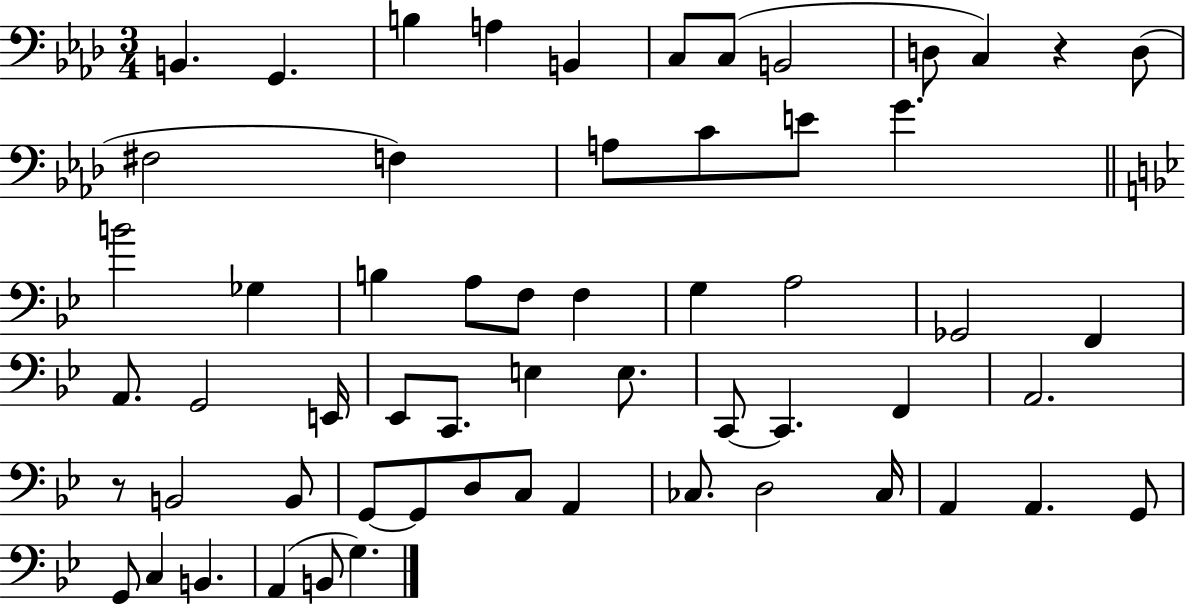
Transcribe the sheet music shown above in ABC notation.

X:1
T:
M:3/4
L:1/8
K:Ab clef=bass
=B,,3 G,,3 | =B,2 =A,2 =B,,2 | C, (C, =B,,4 | =D, C,2) z2 (=D, |
^F,4 =F,2) | =A, C =E G3 ||
K:Bb clef=bass
=B4 _G,2 | =B,2 A, F, F,2 | G,2 A,4 | _G,,4 F,,2 |
A,,3/2 G,,4 =E,,/2 | E,, C,,3/2 =E,2 =E,3/2 | C,,- C,,3 F,,2 | A,,6 |
z =B,,4 =B,, | G,,- G,, D, C, A,,2 | _C,3/2 D,4 _C,/2 | A,,2 A,,3 G,, |
G,, C,2 =B,,3 | (A,,2 =B,, G,3) |]